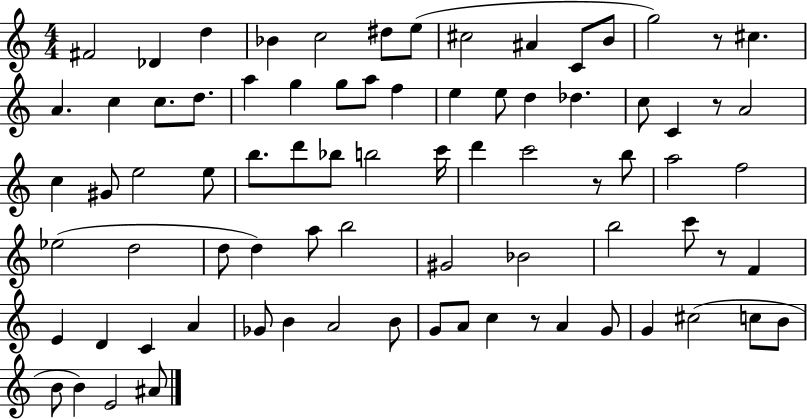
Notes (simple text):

F#4/h Db4/q D5/q Bb4/q C5/h D#5/e E5/e C#5/h A#4/q C4/e B4/e G5/h R/e C#5/q. A4/q. C5/q C5/e. D5/e. A5/q G5/q G5/e A5/e F5/q E5/q E5/e D5/q Db5/q. C5/e C4/q R/e A4/h C5/q G#4/e E5/h E5/e B5/e. D6/e Bb5/e B5/h C6/s D6/q C6/h R/e B5/e A5/h F5/h Eb5/h D5/h D5/e D5/q A5/e B5/h G#4/h Bb4/h B5/h C6/e R/e F4/q E4/q D4/q C4/q A4/q Gb4/e B4/q A4/h B4/e G4/e A4/e C5/q R/e A4/q G4/e G4/q C#5/h C5/e B4/e B4/e B4/q E4/h A#4/e